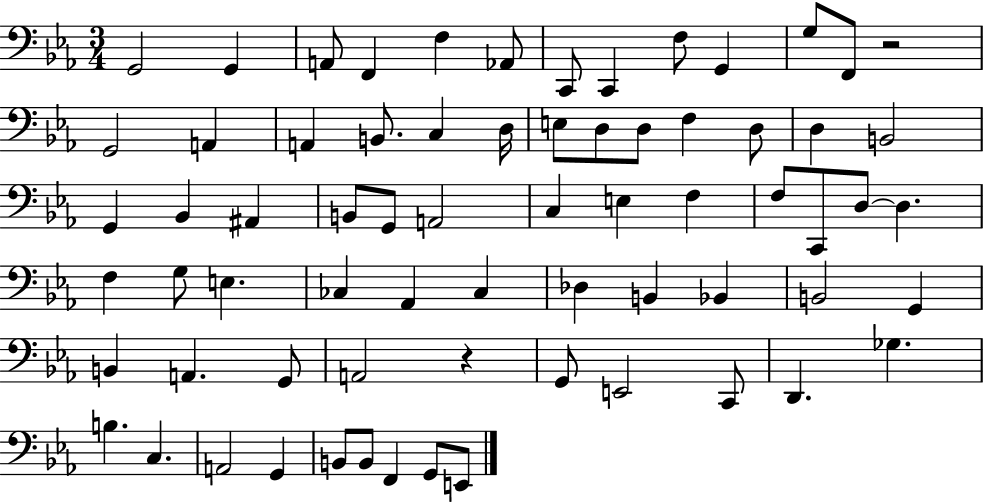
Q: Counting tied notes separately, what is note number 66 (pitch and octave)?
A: G2